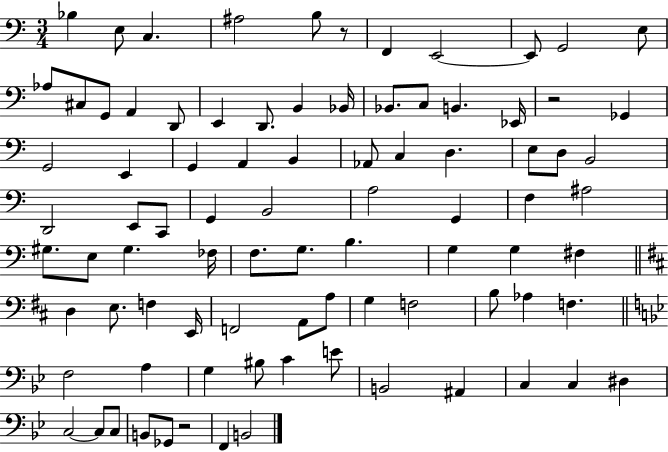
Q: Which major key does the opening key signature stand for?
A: C major